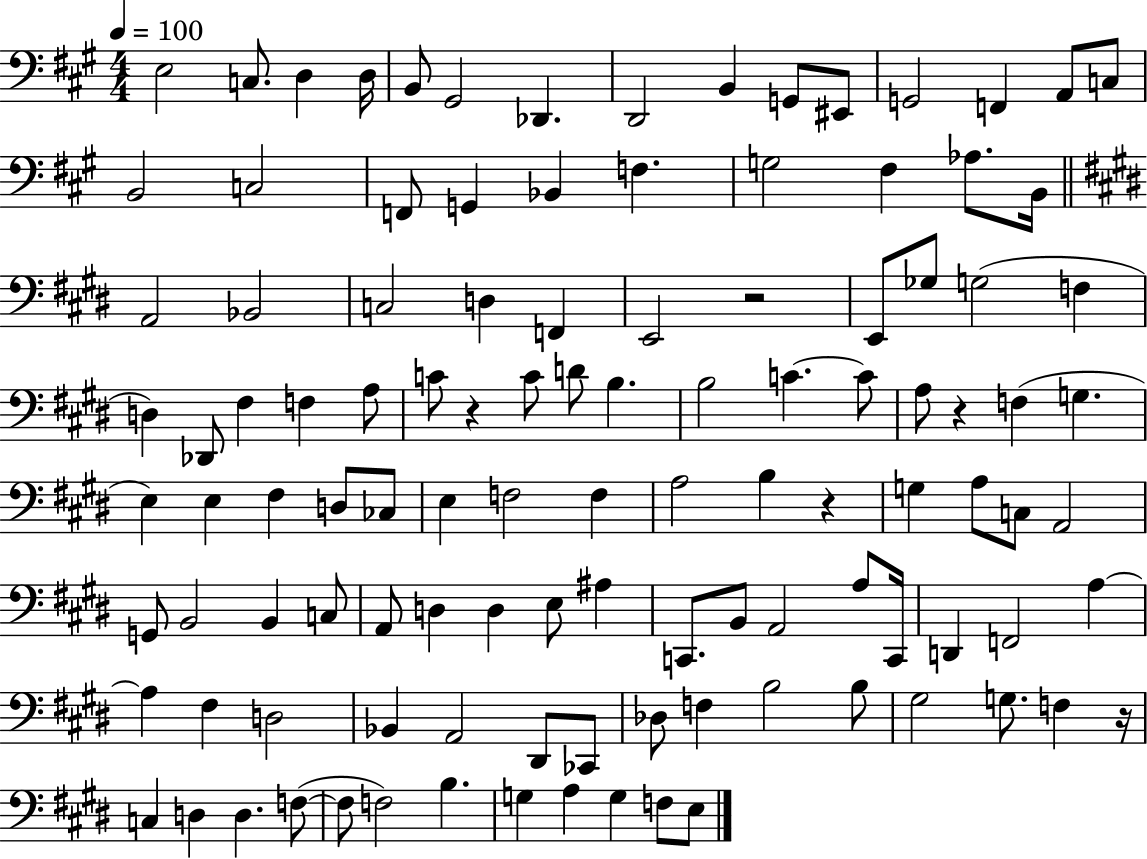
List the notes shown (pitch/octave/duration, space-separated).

E3/h C3/e. D3/q D3/s B2/e G#2/h Db2/q. D2/h B2/q G2/e E#2/e G2/h F2/q A2/e C3/e B2/h C3/h F2/e G2/q Bb2/q F3/q. G3/h F#3/q Ab3/e. B2/s A2/h Bb2/h C3/h D3/q F2/q E2/h R/h E2/e Gb3/e G3/h F3/q D3/q Db2/e F#3/q F3/q A3/e C4/e R/q C4/e D4/e B3/q. B3/h C4/q. C4/e A3/e R/q F3/q G3/q. E3/q E3/q F#3/q D3/e Cb3/e E3/q F3/h F3/q A3/h B3/q R/q G3/q A3/e C3/e A2/h G2/e B2/h B2/q C3/e A2/e D3/q D3/q E3/e A#3/q C2/e. B2/e A2/h A3/e C2/s D2/q F2/h A3/q A3/q F#3/q D3/h Bb2/q A2/h D#2/e Cb2/e Db3/e F3/q B3/h B3/e G#3/h G3/e. F3/q R/s C3/q D3/q D3/q. F3/e F3/e F3/h B3/q. G3/q A3/q G3/q F3/e E3/e